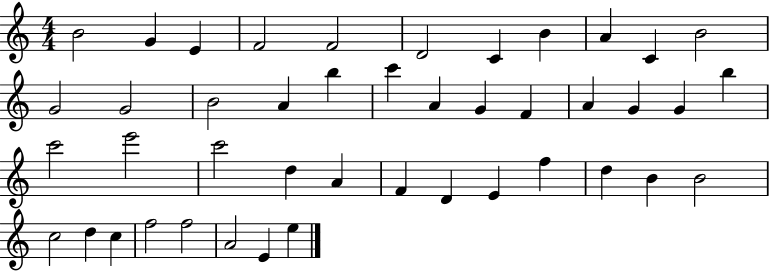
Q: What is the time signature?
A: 4/4